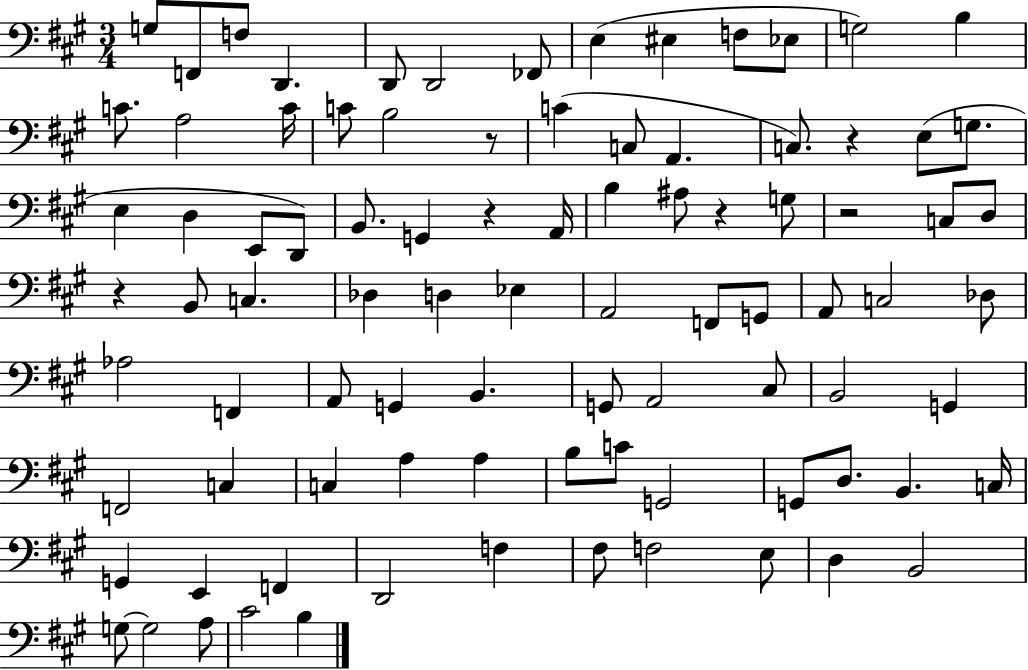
{
  \clef bass
  \numericTimeSignature
  \time 3/4
  \key a \major
  g8 f,8 f8 d,4. | d,8 d,2 fes,8 | e4( eis4 f8 ees8 | g2) b4 | \break c'8. a2 c'16 | c'8 b2 r8 | c'4( c8 a,4. | c8.) r4 e8( g8. | \break e4 d4 e,8 d,8) | b,8. g,4 r4 a,16 | b4 ais8 r4 g8 | r2 c8 d8 | \break r4 b,8 c4. | des4 d4 ees4 | a,2 f,8 g,8 | a,8 c2 des8 | \break aes2 f,4 | a,8 g,4 b,4. | g,8 a,2 cis8 | b,2 g,4 | \break f,2 c4 | c4 a4 a4 | b8 c'8 g,2 | g,8 d8. b,4. c16 | \break g,4 e,4 f,4 | d,2 f4 | fis8 f2 e8 | d4 b,2 | \break g8~ g2 a8 | cis'2 b4 | \bar "|."
}